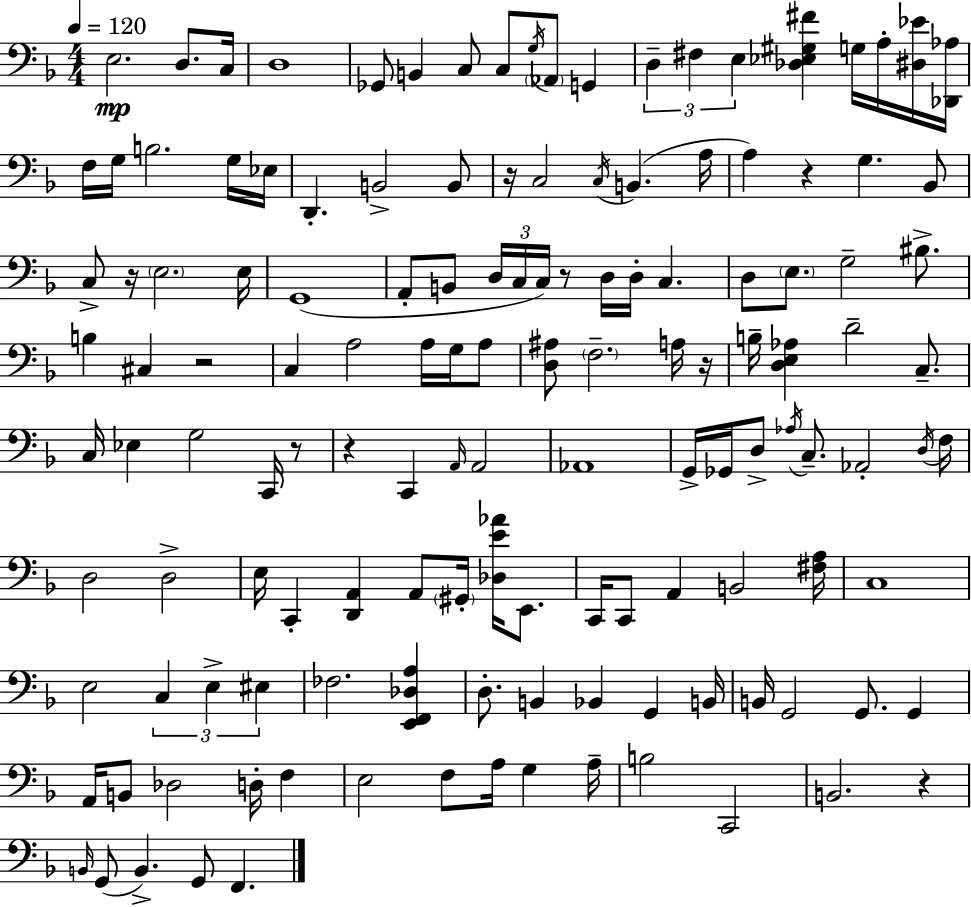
E3/h. D3/e. C3/s D3/w Gb2/e B2/q C3/e C3/e {G3/s} Ab2/e G2/q 3(D3/q F#3/q E3/q) [Db3,Eb3,G#3,F#4]/q G3/s A3/s [D#3,Eb4]/s [Db2,Ab3]/s F3/s G3/s B3/h. G3/s Eb3/s D2/q. B2/h B2/e R/s C3/h {C3/s} B2/q. A3/s A3/q R/q G3/q. Bb2/e C3/e R/s E3/h. E3/s G2/w A2/e B2/e 3(D3/s C3/s C3/s) R/e D3/s D3/s C3/q. D3/e E3/e. G3/h B#3/e. B3/q C#3/q R/h C3/q A3/h A3/s G3/s A3/e [D3,A#3]/e F3/h. A3/s R/s B3/s [D3,E3,Ab3]/q D4/h C3/e. C3/s Eb3/q G3/h C2/s R/e R/q C2/q {A2/s} A2/h Ab2/w G2/s Gb2/s D3/e {Ab3/s} C3/e. Ab2/h {D3/s} F3/s D3/h D3/h E3/s C2/q [D2,A2]/q A2/e G#2/s [Db3,E4,Ab4]/s E2/e. C2/s C2/e A2/q B2/h [F#3,A3]/s C3/w E3/h 3(C3/q E3/q E#3/q) Fb3/h. [E2,F2,Db3,A3]/q D3/e. B2/q Bb2/q G2/q B2/s B2/s G2/h G2/e. G2/q A2/s B2/e Db3/h D3/s F3/q E3/h F3/e A3/s G3/q A3/s B3/h C2/h B2/h. R/q {B2/s} G2/e B2/q. G2/e F2/q.